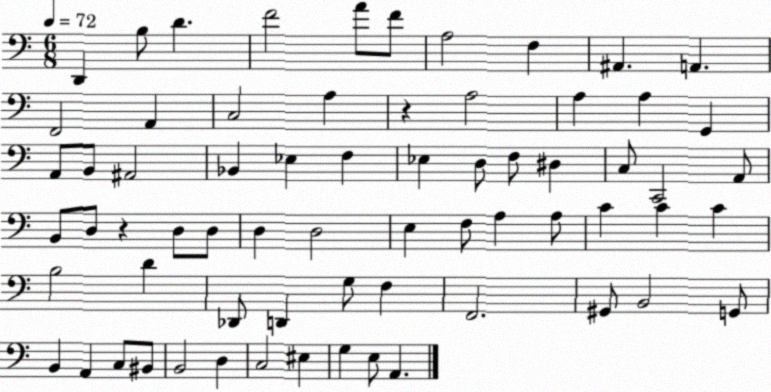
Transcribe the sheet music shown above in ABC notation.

X:1
T:
M:6/8
L:1/8
Q:1/4=72
K:C clef=bass
D,,2 B, D3 | F4 A F | A,4 F,2 | ^A,,3 =A,,3 |
F,,4 A,,2 | C,4 A,2 | z2 A,4 | A,2 A,2 G,,2 |
A,, B,, ^A,,4 | _B,,2 _E,2 F,2 | _E,2 D, F, ^D,2 | C, C,,4 A,, |
B,, D, z2 D, D, | D,2 D,4 | E,2 F, A,2 A, | C2 C2 C2 |
B,4 D2 | _D,, =D,,2 G, F,2 | F,,6 | ^G,, B,,4 =G,, |
B,,2 A,,2 C, ^B,, | B,,4 D,2 | C,4 ^E,2 | G,2 E, A,,3 |]